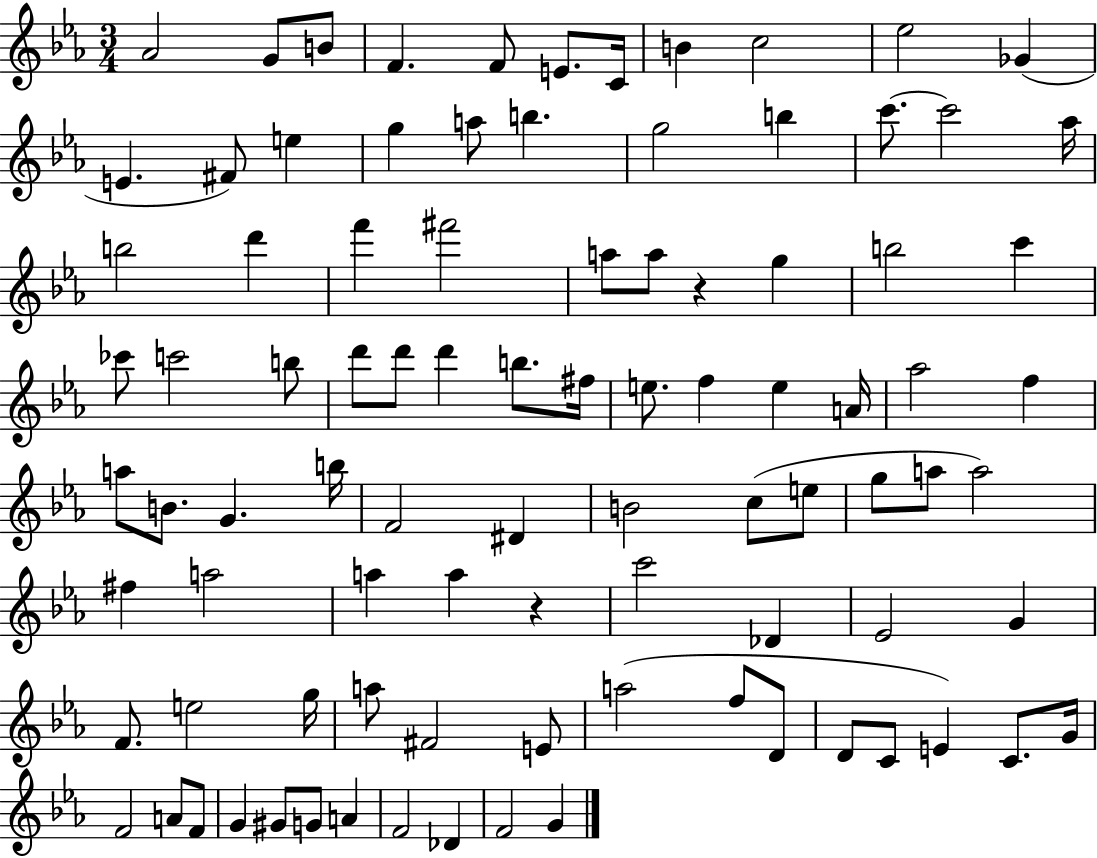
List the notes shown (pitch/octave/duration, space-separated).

Ab4/h G4/e B4/e F4/q. F4/e E4/e. C4/s B4/q C5/h Eb5/h Gb4/q E4/q. F#4/e E5/q G5/q A5/e B5/q. G5/h B5/q C6/e. C6/h Ab5/s B5/h D6/q F6/q F#6/h A5/e A5/e R/q G5/q B5/h C6/q Cb6/e C6/h B5/e D6/e D6/e D6/q B5/e. F#5/s E5/e. F5/q E5/q A4/s Ab5/h F5/q A5/e B4/e. G4/q. B5/s F4/h D#4/q B4/h C5/e E5/e G5/e A5/e A5/h F#5/q A5/h A5/q A5/q R/q C6/h Db4/q Eb4/h G4/q F4/e. E5/h G5/s A5/e F#4/h E4/e A5/h F5/e D4/e D4/e C4/e E4/q C4/e. G4/s F4/h A4/e F4/e G4/q G#4/e G4/e A4/q F4/h Db4/q F4/h G4/q